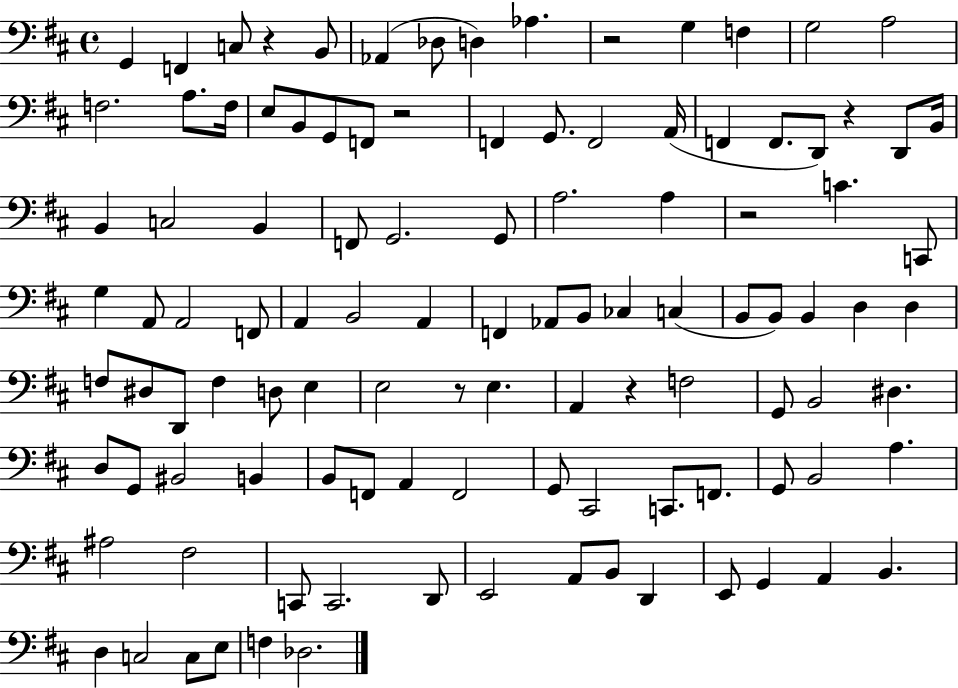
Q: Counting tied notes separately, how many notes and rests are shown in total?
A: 109